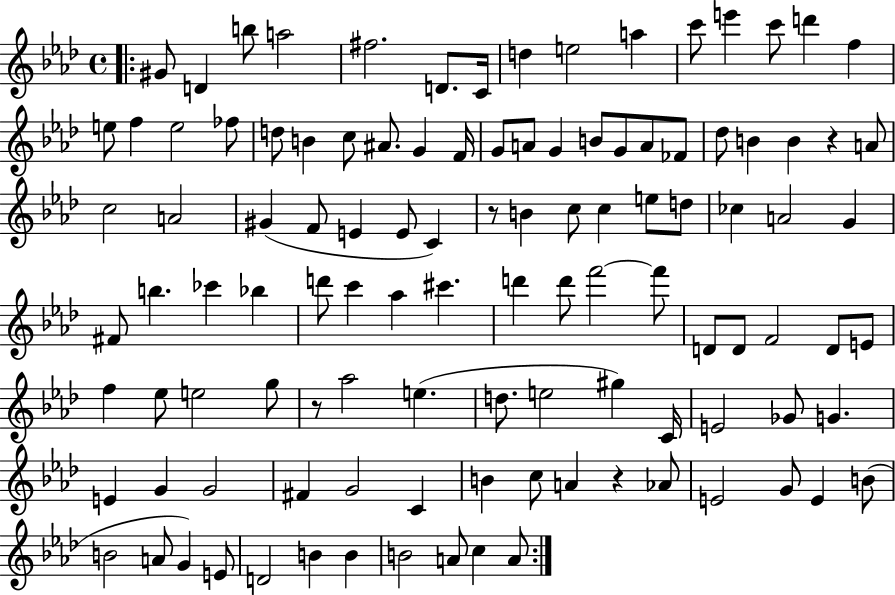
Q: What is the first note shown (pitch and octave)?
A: G#4